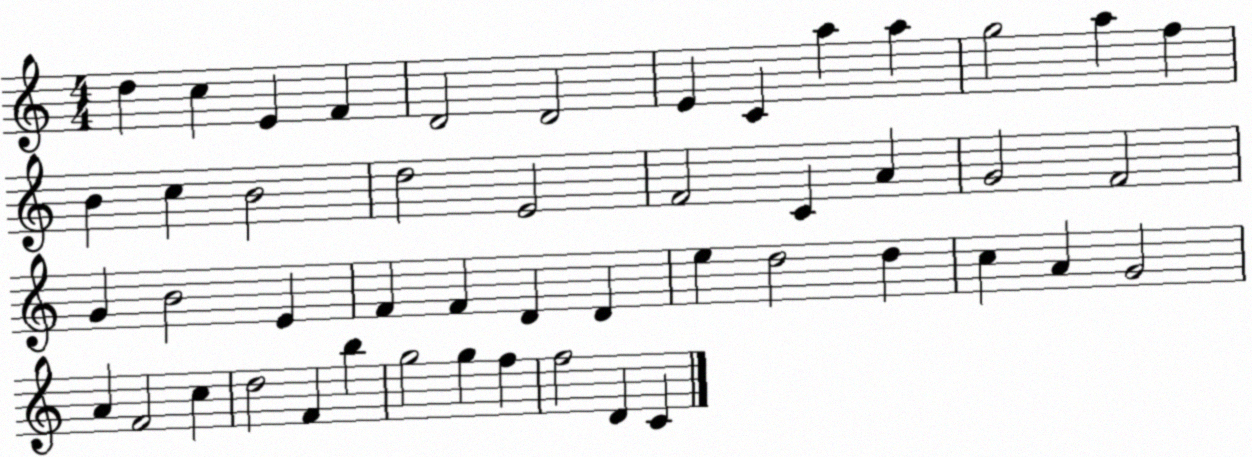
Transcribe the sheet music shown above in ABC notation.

X:1
T:
M:4/4
L:1/8
K:C
d2 c2 E2 F2 | D4 D4 | E2 C2 a2 a2 | g4 a2 f2 |
B2 c2 B4 | d4 E4 | F4 C2 A2 | G4 F4 |
G2 B4 E2 | F2 F2 D2 D2 | e2 d4 d2 | c2 A2 G4 |
A2 F4 c2 | d4 F2 b2 | g4 g2 f2 | f4 D2 C2 |]